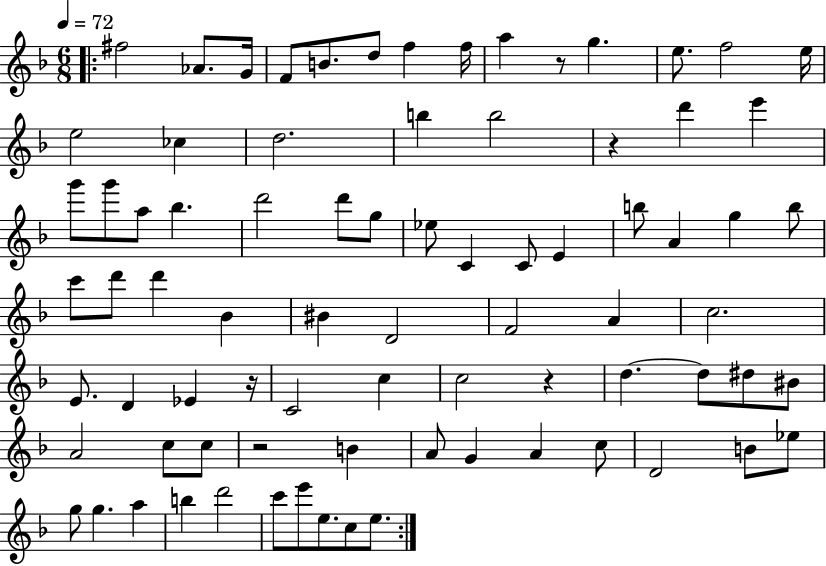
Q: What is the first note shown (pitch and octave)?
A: F#5